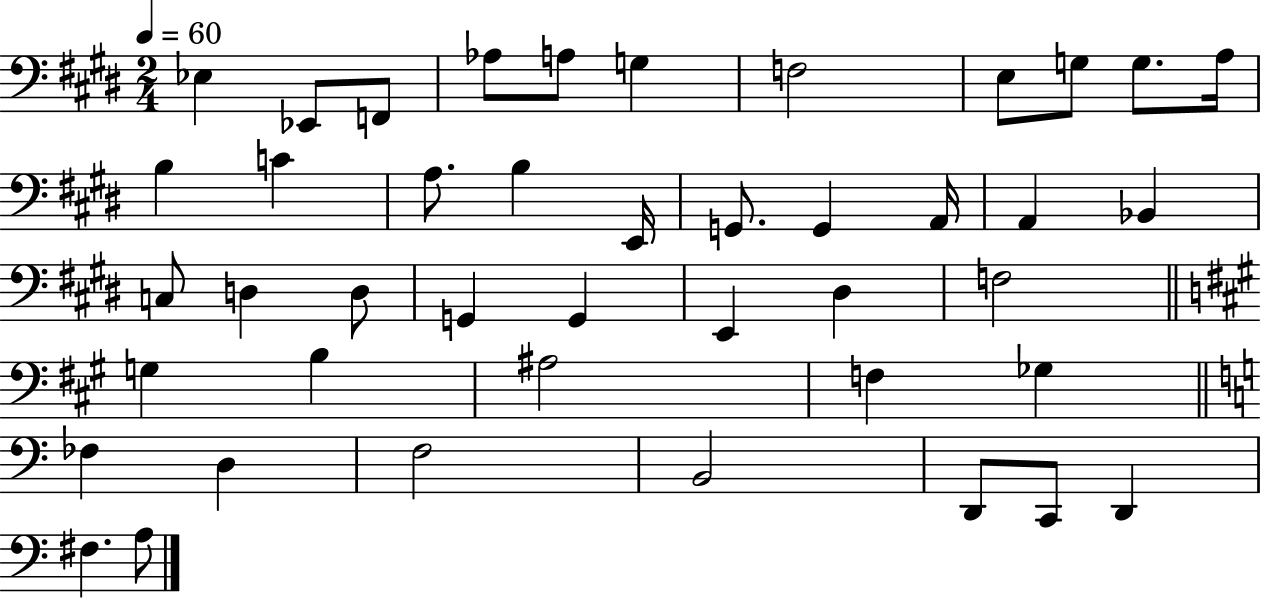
X:1
T:
M:2/4
L:1/8
Q:1/4=60
K:E clef=bass
_E,2 _E,, =F,, | _A, =A, =G,2 | =F,4 | E, =G, =G,3/2 A,/2 |
B,2 =C2 | A,3/2 B,2 E,,/2 | =G,,3/2 =G,,2 A,,/2 | A,,2 _B,,2 |
=C, =D,2 =D, | =G,,2 =G,,2 | E,,2 D,2 | =F,4 ||
K:A clef=bass
=G,2 B,2 | ^A,4 | =F,2 _G,2 ||
K:Am clef=bass
_F,2 D,2 | F,4 | B,,4 | D,, C,, D,,2 |
^F,3 A, |]